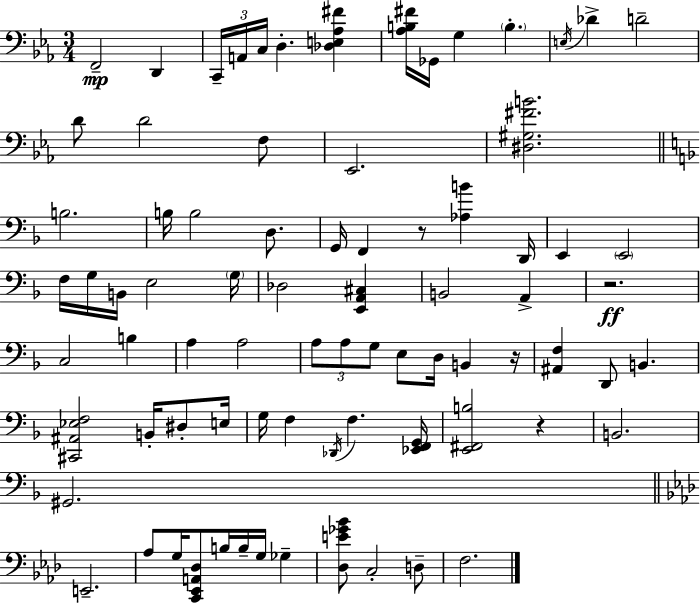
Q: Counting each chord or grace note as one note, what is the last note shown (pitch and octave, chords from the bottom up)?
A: F3